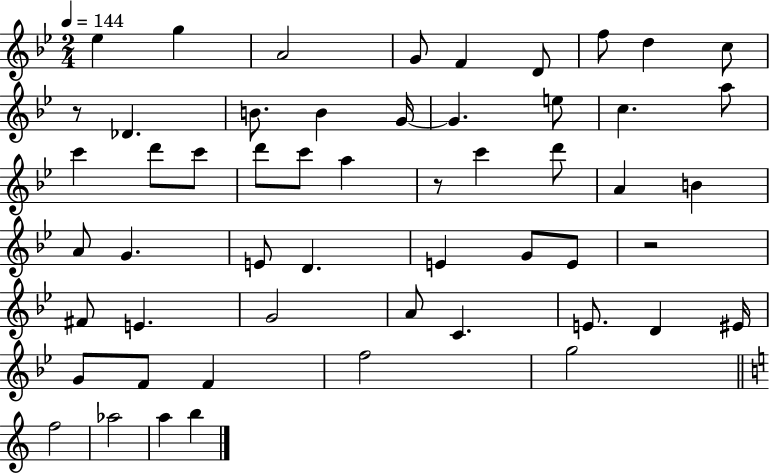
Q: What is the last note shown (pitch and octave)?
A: B5